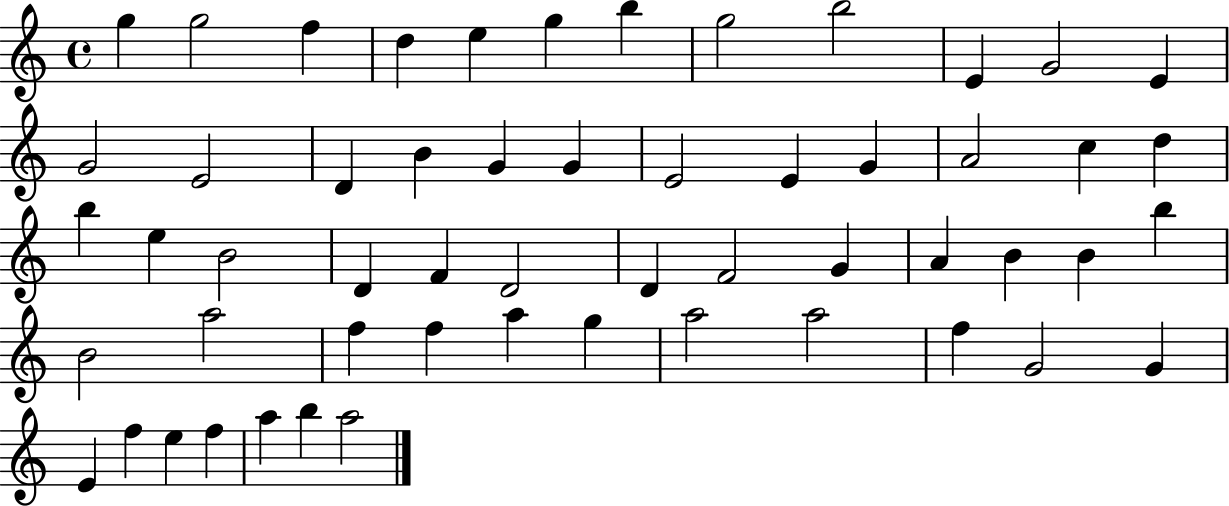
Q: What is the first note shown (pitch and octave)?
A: G5